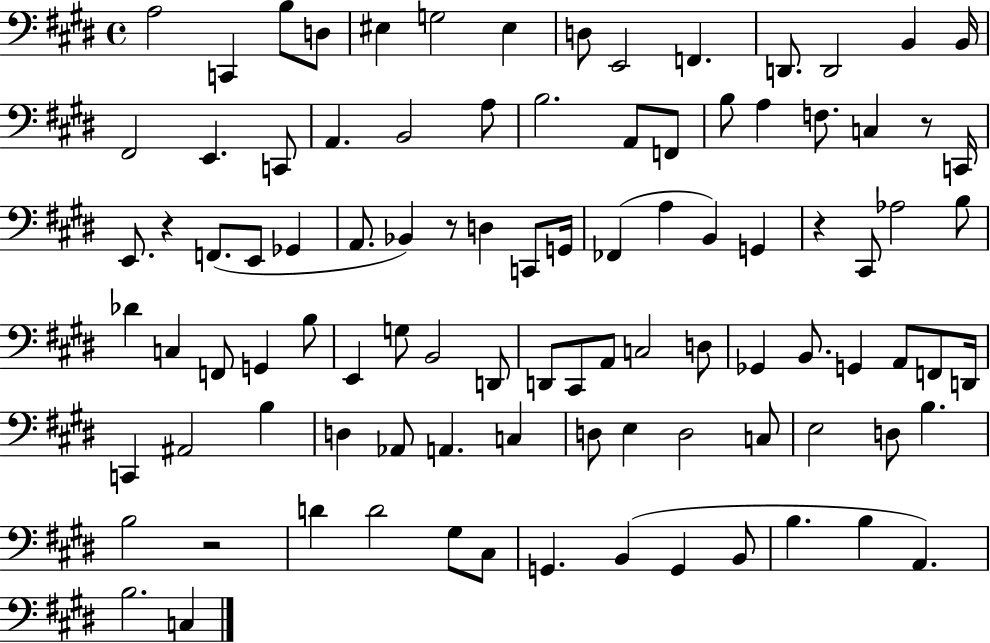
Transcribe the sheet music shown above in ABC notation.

X:1
T:
M:C
L:1/8
K:E clef=bass
A,4 =C,,2 B, =D, | ^E,2 =G,4 ^E,2 | =D, E,,4 =F,,3 | =D,,3/2 =D,,4 B,,2 B,,/2 |
F,,4 E,,3 =C,, | A,,3 B,,4 A, | B,6 A,, =F,, | B, A,2 =F,3/2 =C,2 z =C,,/2 |
E,,3/2 z2 (=F,,3/2 E,, _G,,2 | A,,3/2 _B,,2) z =D,2 =C,, =G,,/2 | (_F,,2 A,2 B,,2) =G,,2 | z2 C,, _A,4 B, |
_D2 =C,2 =F,, =G,,2 B, | E,,2 =G, B,,4 =D,, | =D,, C,, A,, =C,4 =D, | _G,,2 B,,3/2 =G,,2 A,, =F,, =D,,/2 |
=C,,2 ^A,,4 B,2 | =D,2 _A,, =A,,3 =C,2 | =D, E,2 =D,4 =C, | E,4 =D, B,3 |
B,4 z4 | =D2 =D4 G, C, | =G,,3 (B,,2 =G,,2 B,, | B,3 B,2 A,,3) |
B,6 =C,2 |]